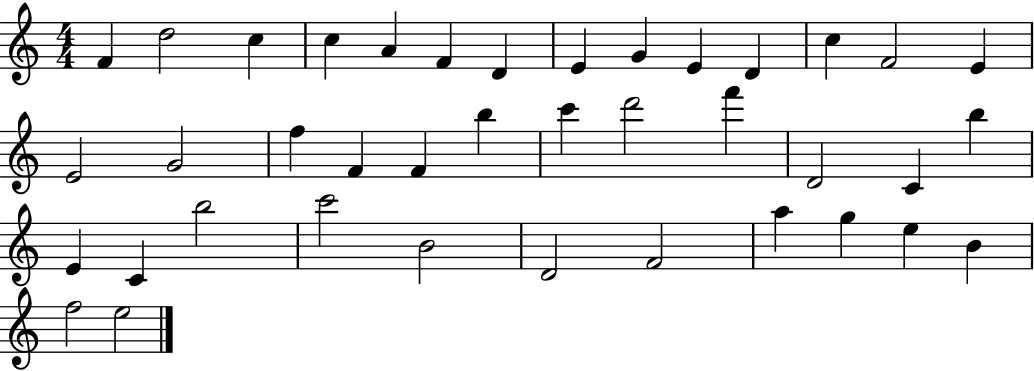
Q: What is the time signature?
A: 4/4